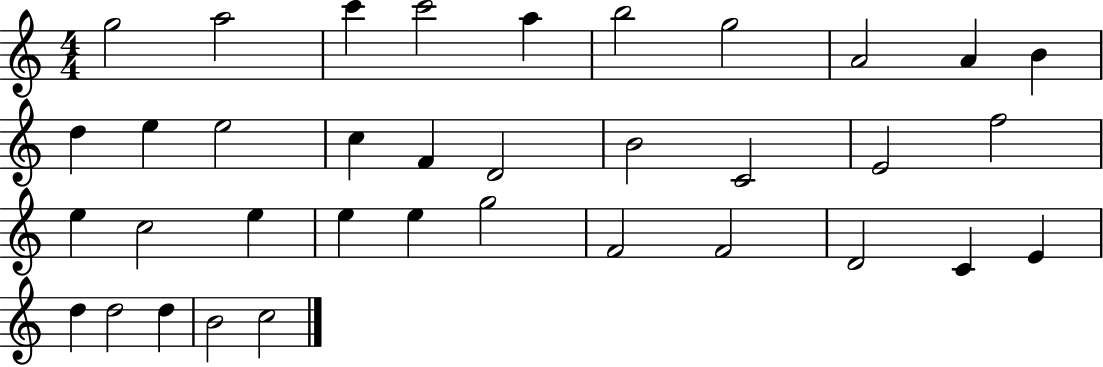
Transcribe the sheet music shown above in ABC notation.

X:1
T:
M:4/4
L:1/8
K:C
g4 a4 | c'2 c'4 a2 | b4 g4 | A4 A2 B2 |
d2 e2 e4 | c2 F2 D4 | B4 C4 | E4 f4 |
e2 c4 e2 | e2 e2 g4 | F4 F4 | D4 C2 E2 |
d2 d4 d2 | B4 c4 |]